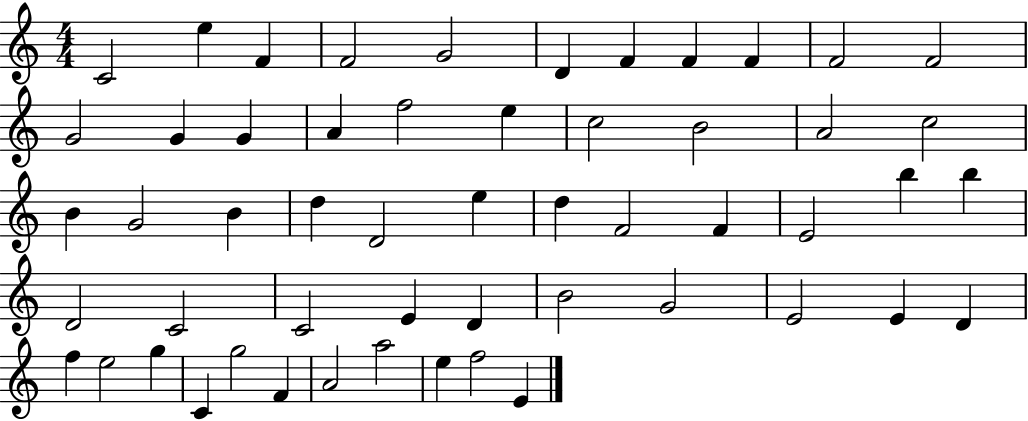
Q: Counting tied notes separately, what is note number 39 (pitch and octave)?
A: B4